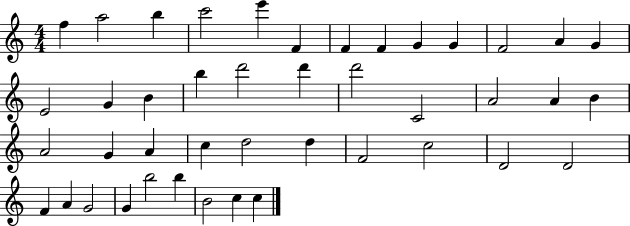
F5/q A5/h B5/q C6/h E6/q F4/q F4/q F4/q G4/q G4/q F4/h A4/q G4/q E4/h G4/q B4/q B5/q D6/h D6/q D6/h C4/h A4/h A4/q B4/q A4/h G4/q A4/q C5/q D5/h D5/q F4/h C5/h D4/h D4/h F4/q A4/q G4/h G4/q B5/h B5/q B4/h C5/q C5/q